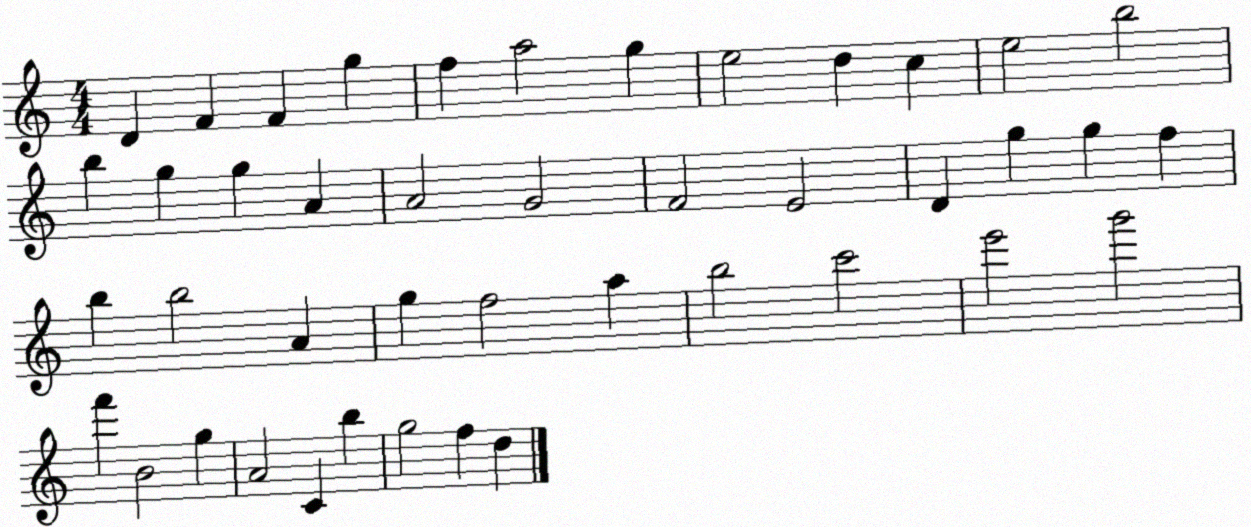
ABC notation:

X:1
T:
M:4/4
L:1/8
K:C
D2 F2 F2 g2 | f2 a4 g2 | e4 d2 c2 | e4 b4 |
b2 g2 g2 A2 | A4 G4 | F4 E4 | D2 g2 g2 f2 |
b2 b4 A2 | g2 f4 a2 | b4 c'4 | e'4 g'4 |
f'2 B4 g2 | A4 C2 b2 | g4 f2 d2 |]